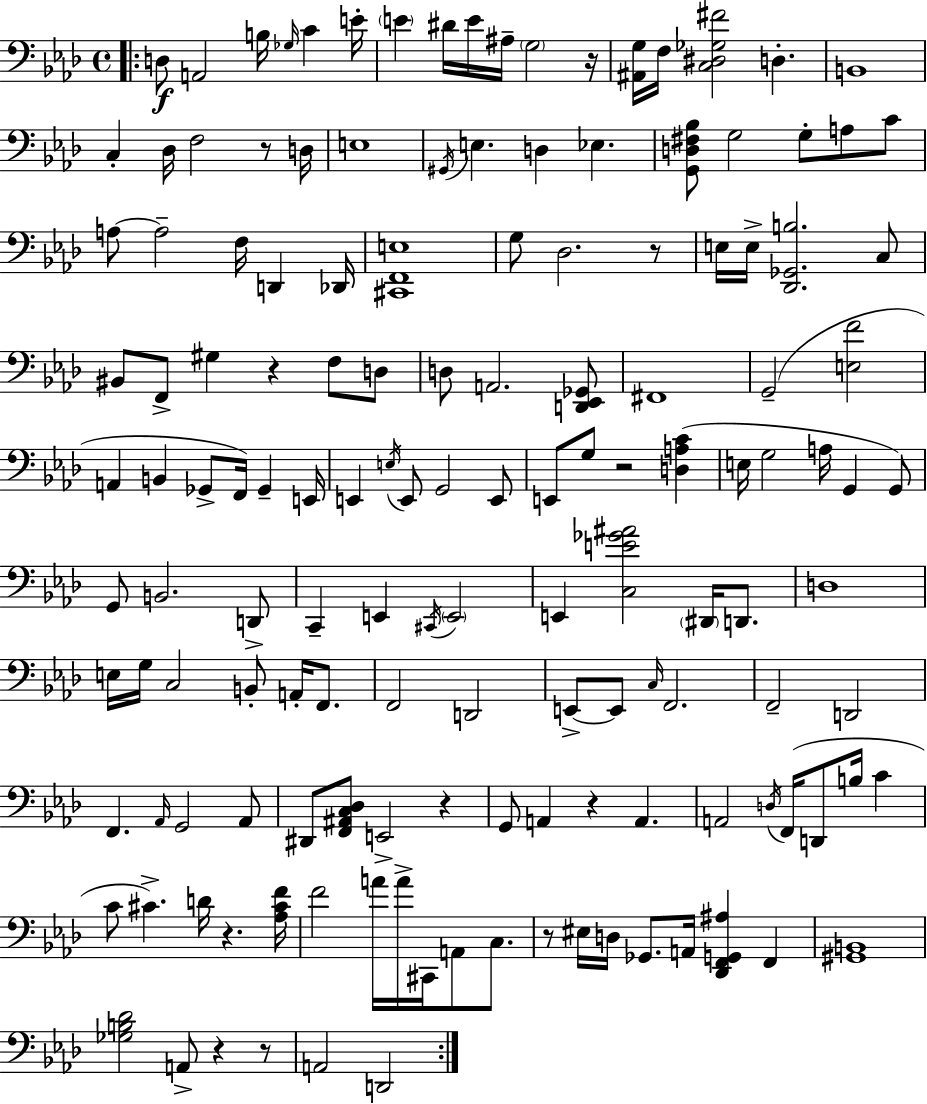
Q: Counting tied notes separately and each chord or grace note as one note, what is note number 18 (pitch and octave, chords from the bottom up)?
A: Db3